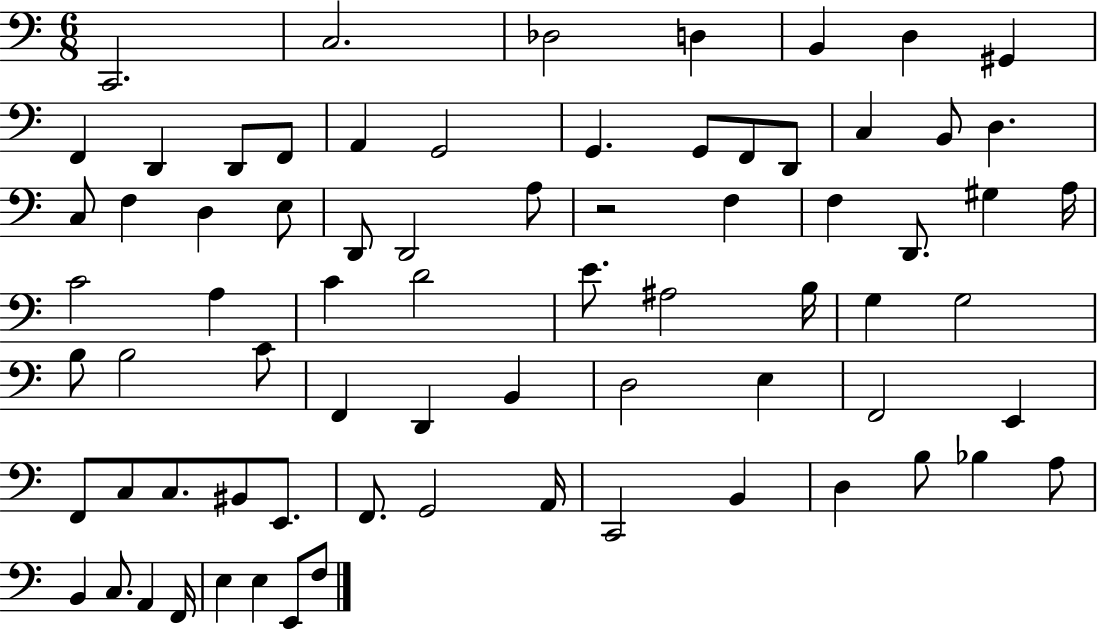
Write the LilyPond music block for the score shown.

{
  \clef bass
  \numericTimeSignature
  \time 6/8
  \key c \major
  c,2. | c2. | des2 d4 | b,4 d4 gis,4 | \break f,4 d,4 d,8 f,8 | a,4 g,2 | g,4. g,8 f,8 d,8 | c4 b,8 d4. | \break c8 f4 d4 e8 | d,8 d,2 a8 | r2 f4 | f4 d,8. gis4 a16 | \break c'2 a4 | c'4 d'2 | e'8. ais2 b16 | g4 g2 | \break b8 b2 c'8 | f,4 d,4 b,4 | d2 e4 | f,2 e,4 | \break f,8 c8 c8. bis,8 e,8. | f,8. g,2 a,16 | c,2 b,4 | d4 b8 bes4 a8 | \break b,4 c8. a,4 f,16 | e4 e4 e,8 f8 | \bar "|."
}